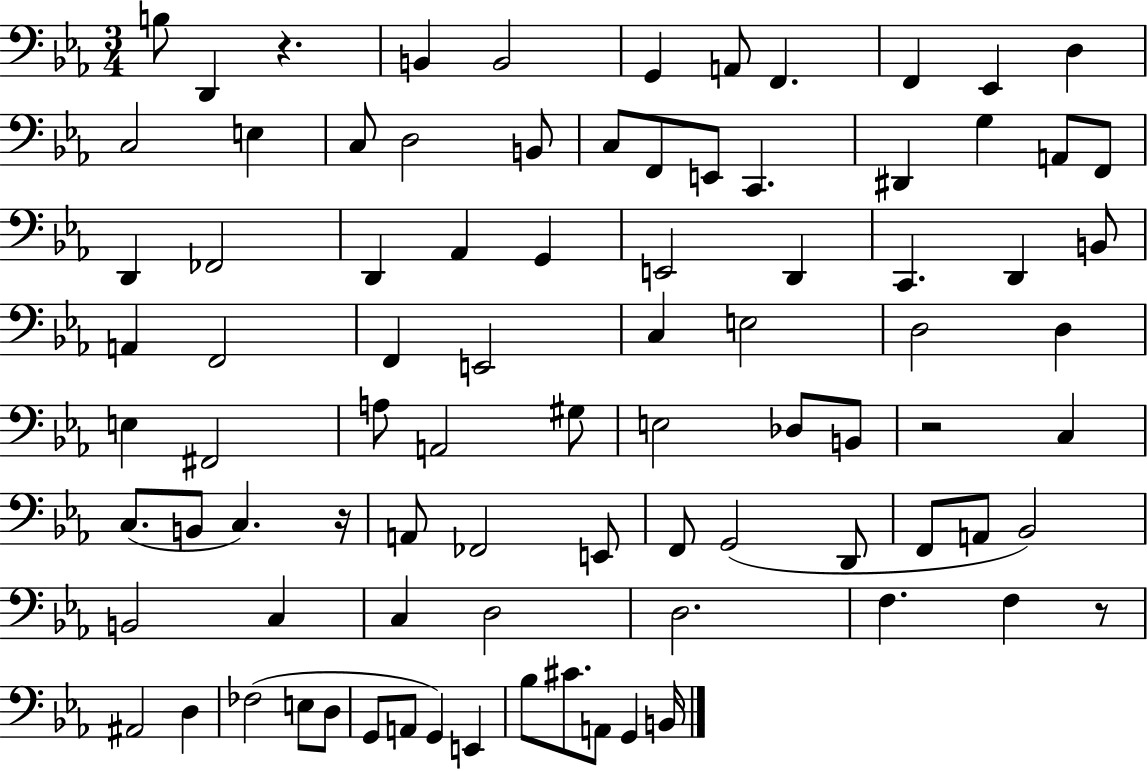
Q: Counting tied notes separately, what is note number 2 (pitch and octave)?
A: D2